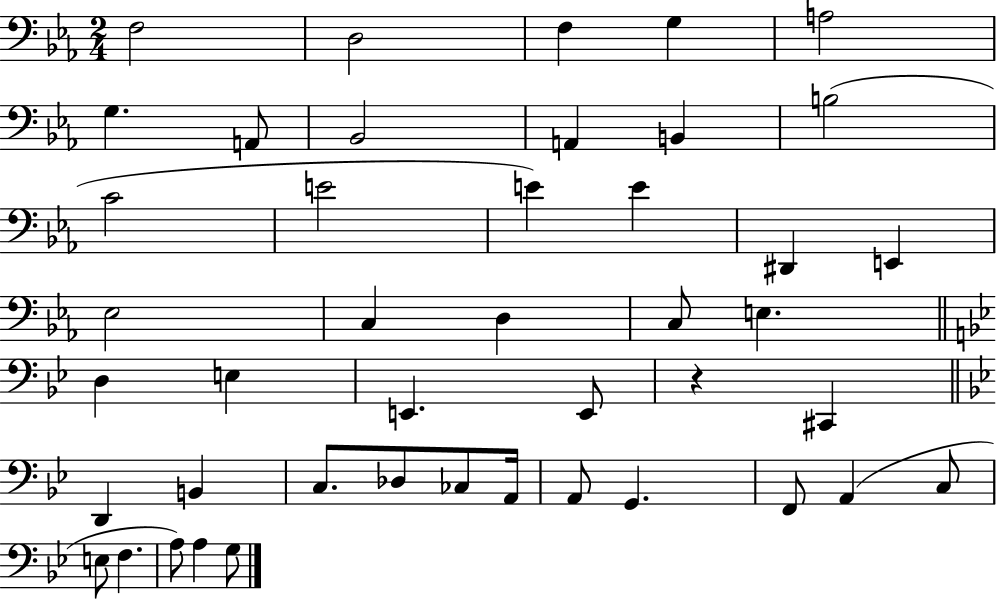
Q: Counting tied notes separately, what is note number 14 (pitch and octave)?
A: E4